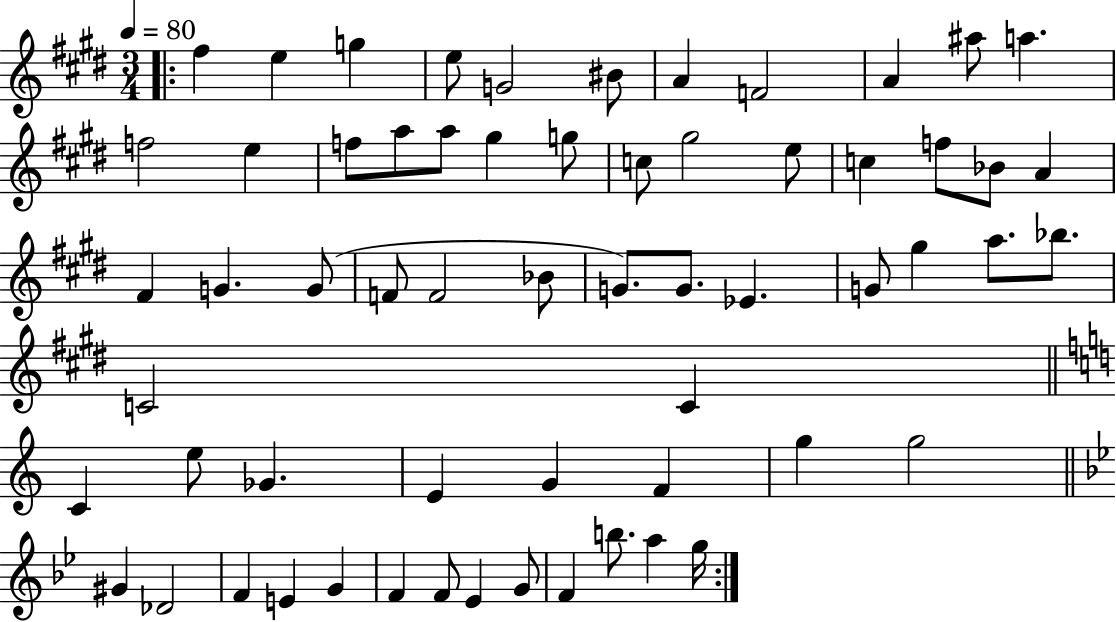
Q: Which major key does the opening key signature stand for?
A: E major